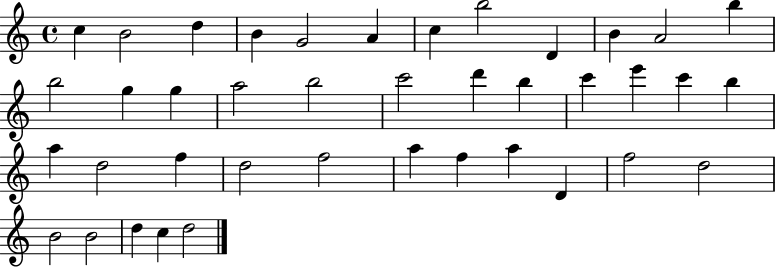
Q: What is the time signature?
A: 4/4